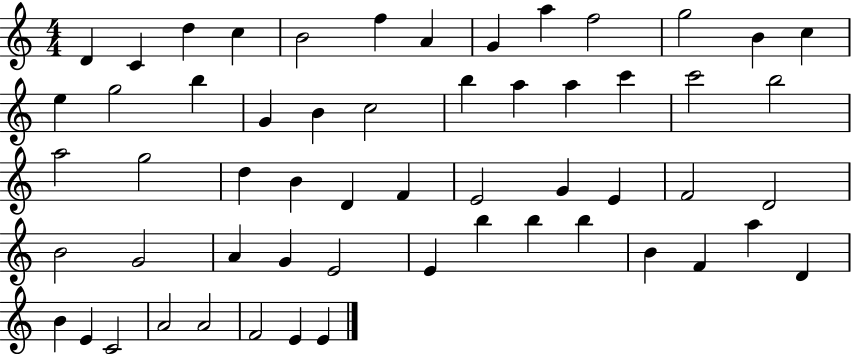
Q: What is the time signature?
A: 4/4